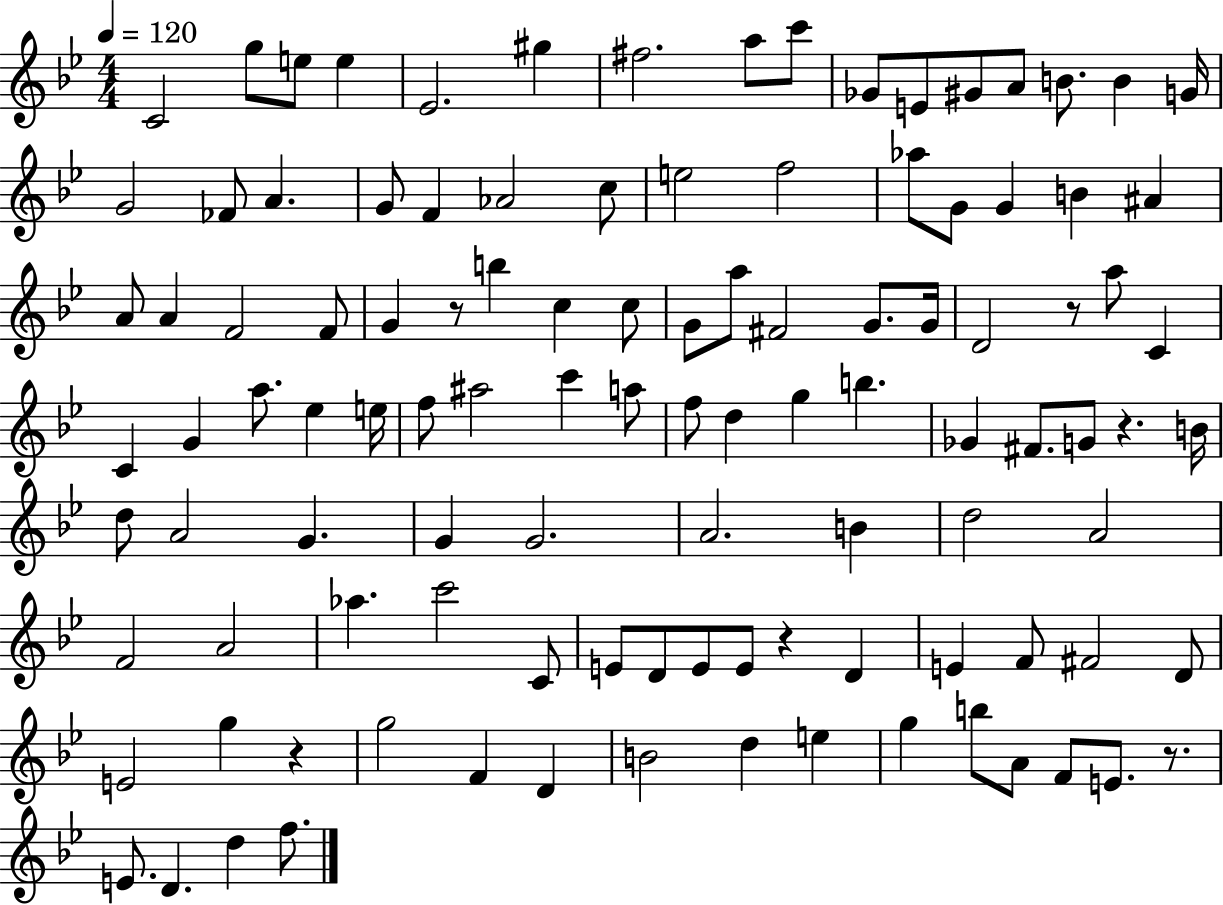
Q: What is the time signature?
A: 4/4